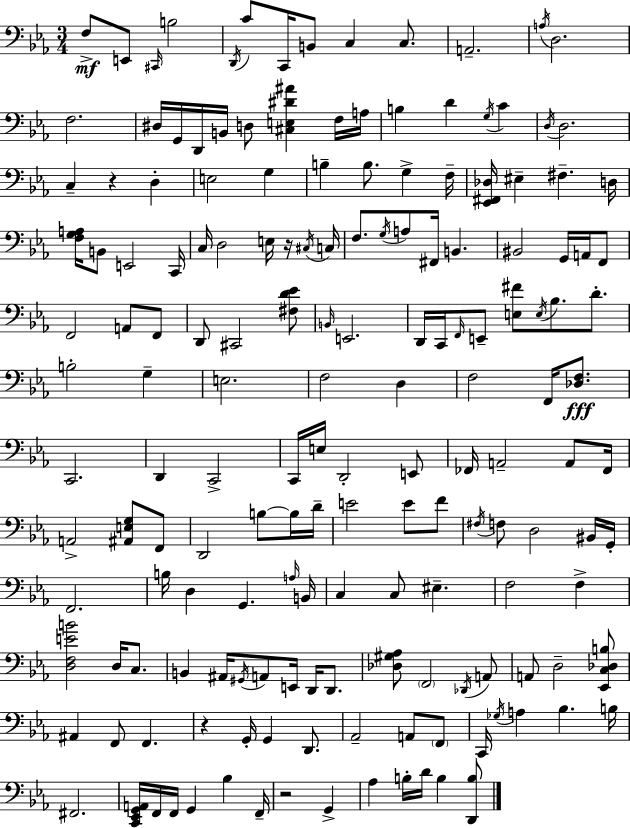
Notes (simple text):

F3/e E2/e {C#2/s} B3/h {D2/s} C4/e C2/s B2/e C3/q C3/e. A2/h. {A3/s} D3/h. F3/h. D#3/s G2/s D2/s B2/s D3/e [C#3,E3,D#4,A#4]/q F3/s A3/s B3/q D4/q {G3/s} C4/q {D3/s} D3/h. C3/q R/q D3/q E3/h G3/q B3/q B3/e. G3/q F3/s [Eb2,F#2,Db3]/s E#3/q F#3/q. D3/s [F3,G3,A3]/s B2/e E2/h C2/s C3/s D3/h E3/s R/s {C#3/s} C3/s F3/e. {G3/s} A3/e F#2/s B2/q. B#2/h G2/s A2/s F2/e F2/h A2/e F2/e D2/e C#2/h [F#3,D4,Eb4]/e {B2/s} E2/h. D2/s C2/s {F2/s} E2/e [E3,F#4]/e {E3/s} Bb3/e. D4/e. B3/h G3/q E3/h. F3/h D3/q F3/h F2/s [Db3,F3]/e. C2/h. D2/q C2/h C2/s E3/s D2/h E2/e Fb2/s A2/h A2/e Fb2/s A2/h [A#2,E3,G3]/e F2/e D2/h B3/e B3/s D4/s E4/h E4/e F4/e {F#3/s} F3/e D3/h B#2/s G2/s F2/h. B3/s D3/q G2/q. {A3/s} B2/s C3/q C3/e E#3/q. F3/h F3/q [D3,F3,E4,B4]/h D3/s C3/e. B2/q A#2/s {G#2/s} A2/e E2/s D2/s D2/e. [Db3,G#3,Ab3]/e F2/h {Db2/s} A2/e A2/e D3/h [Eb2,C3,Db3,B3]/e A#2/q F2/e F2/q. R/q G2/s G2/q D2/e. Ab2/h A2/e F2/e C2/s {Gb3/s} A3/q Bb3/q. B3/s F#2/h. [C2,Eb2,G2,A2]/s F2/s F2/s G2/q Bb3/q F2/s R/h G2/q Ab3/q B3/s D4/s B3/q [D2,B3]/e